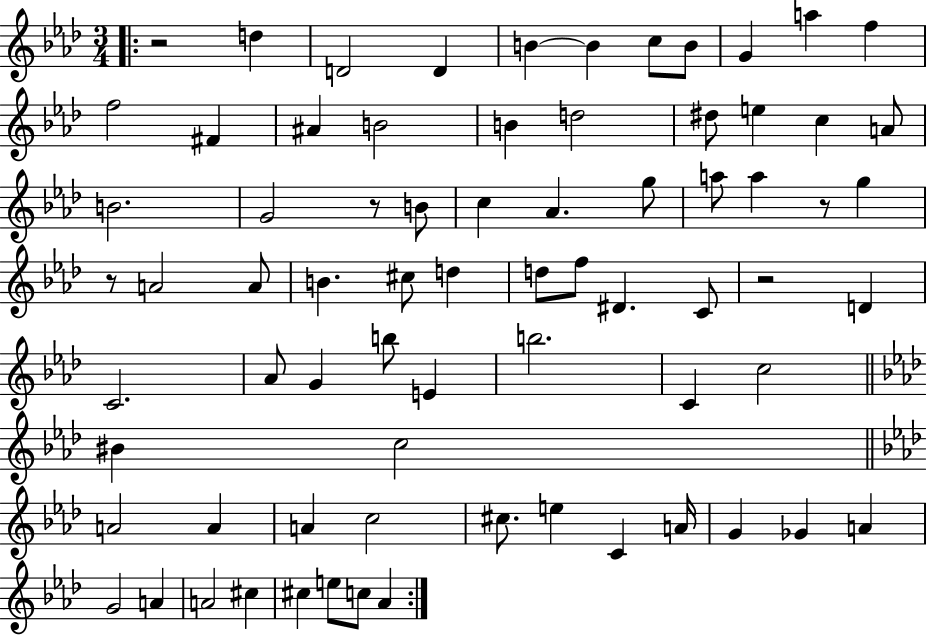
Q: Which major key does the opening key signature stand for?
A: Ab major